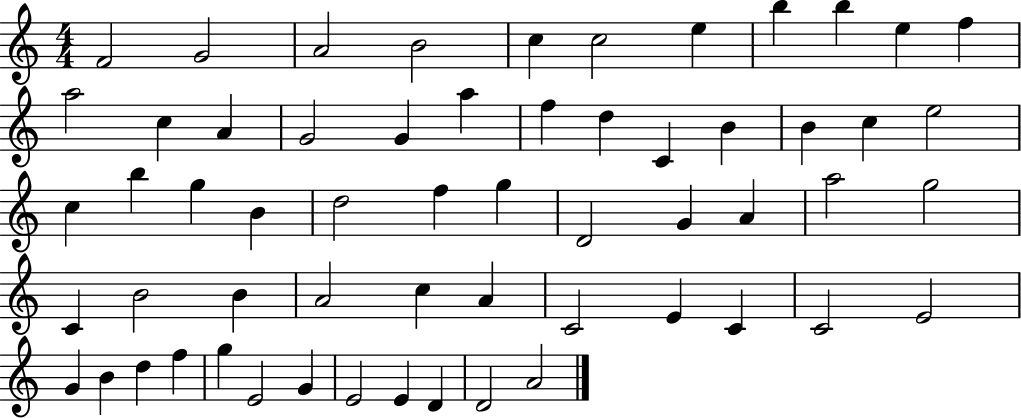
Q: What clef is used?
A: treble